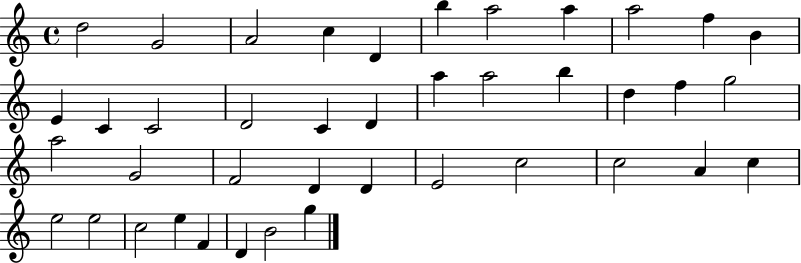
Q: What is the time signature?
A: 4/4